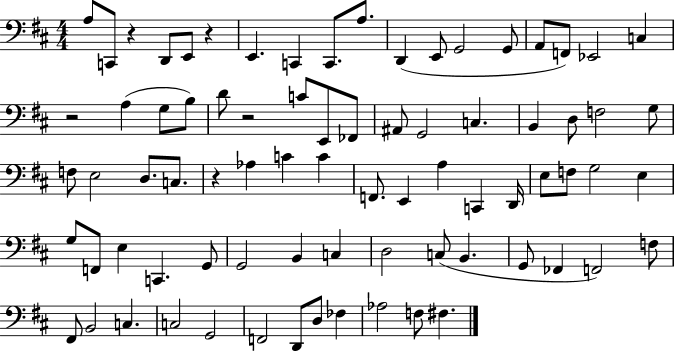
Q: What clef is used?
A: bass